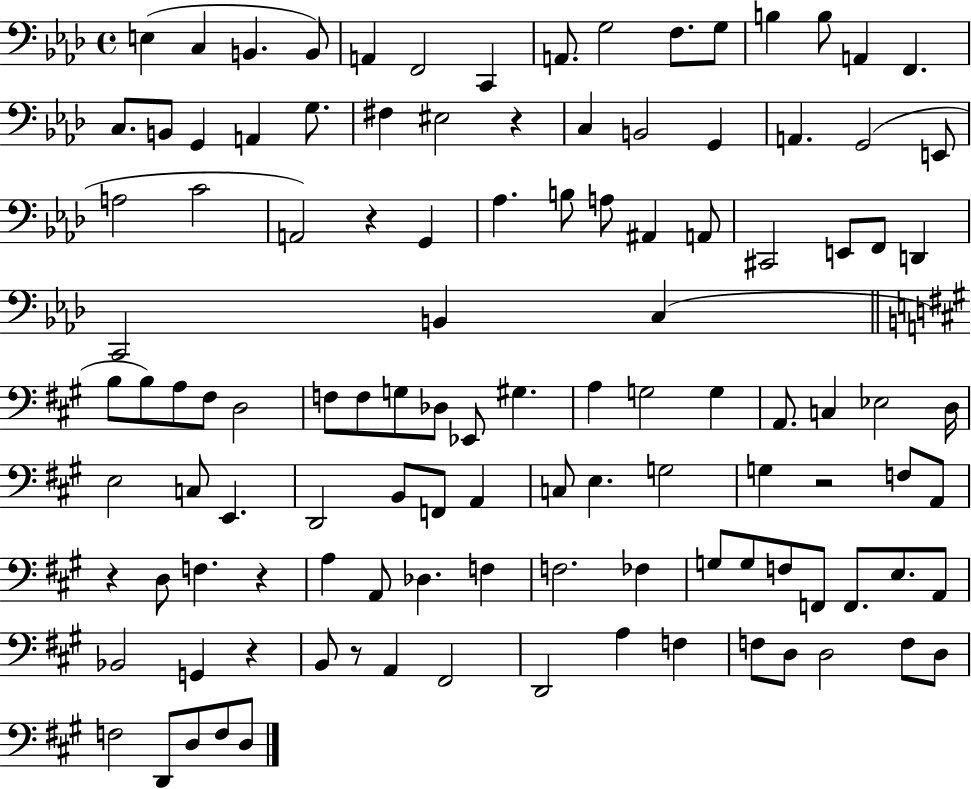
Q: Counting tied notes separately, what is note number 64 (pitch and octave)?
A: C3